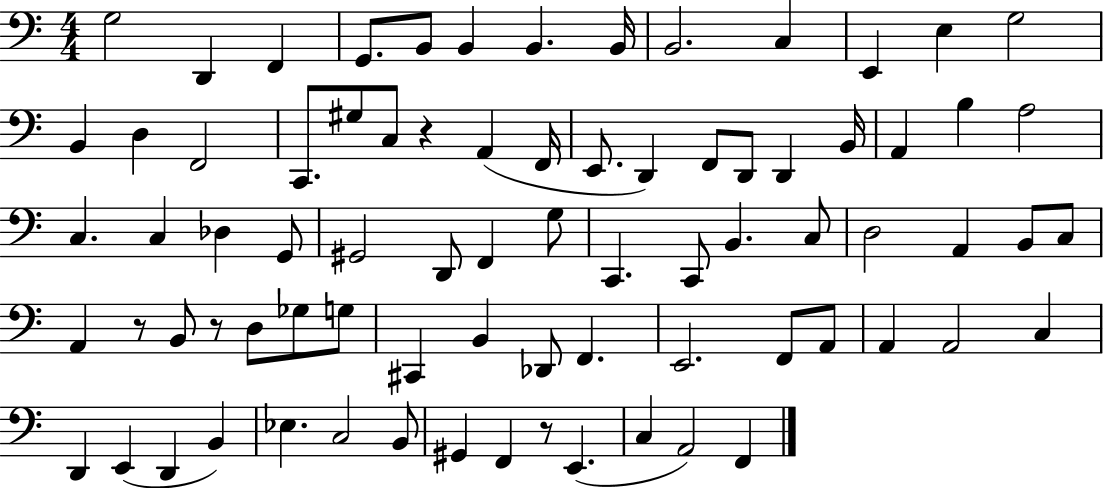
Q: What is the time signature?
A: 4/4